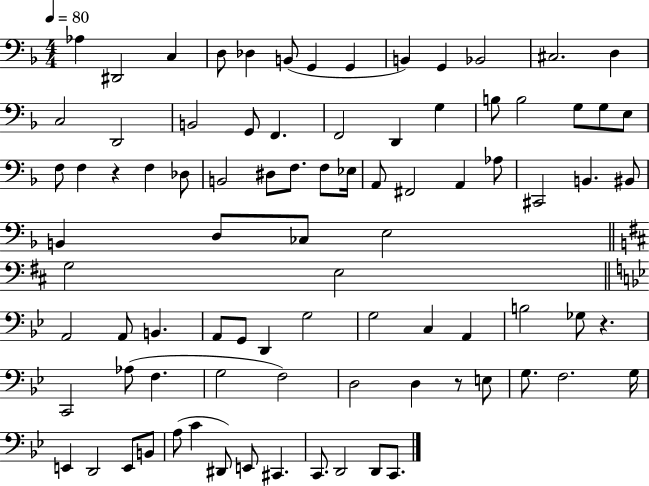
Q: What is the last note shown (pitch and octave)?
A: C2